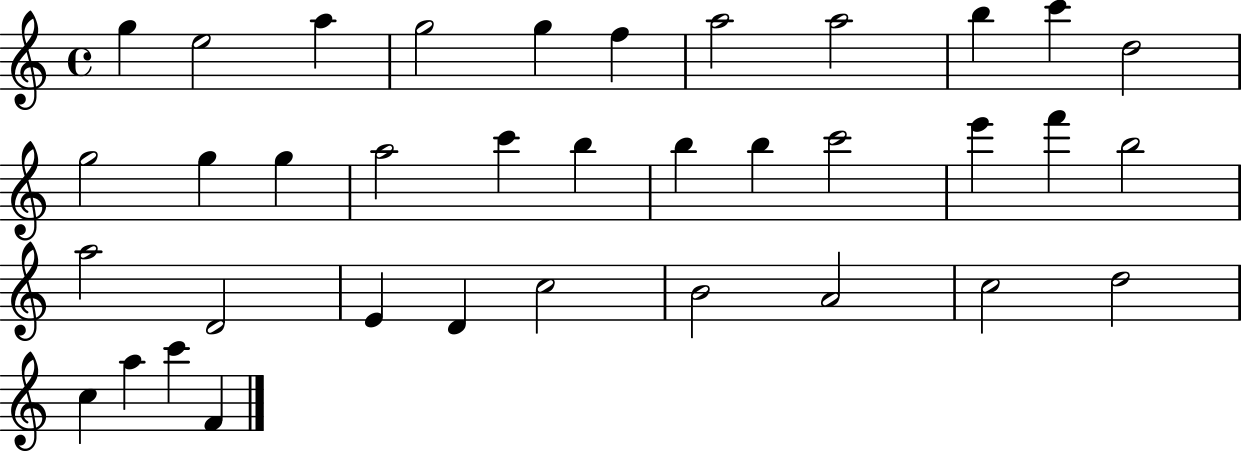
G5/q E5/h A5/q G5/h G5/q F5/q A5/h A5/h B5/q C6/q D5/h G5/h G5/q G5/q A5/h C6/q B5/q B5/q B5/q C6/h E6/q F6/q B5/h A5/h D4/h E4/q D4/q C5/h B4/h A4/h C5/h D5/h C5/q A5/q C6/q F4/q